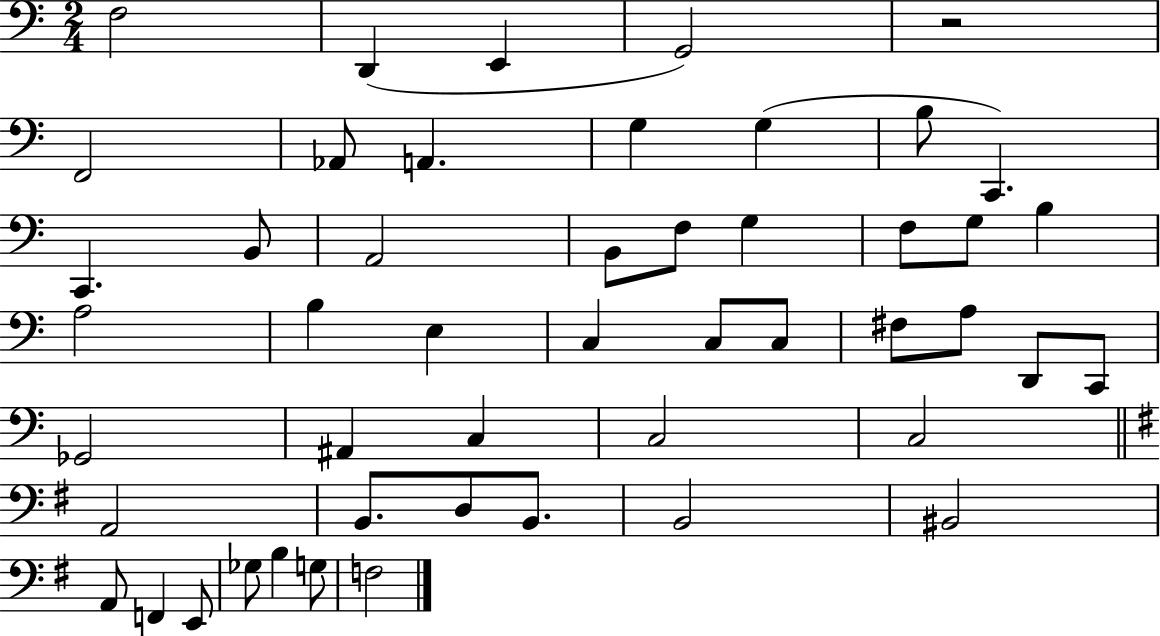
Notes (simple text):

F3/h D2/q E2/q G2/h R/h F2/h Ab2/e A2/q. G3/q G3/q B3/e C2/q. C2/q. B2/e A2/h B2/e F3/e G3/q F3/e G3/e B3/q A3/h B3/q E3/q C3/q C3/e C3/e F#3/e A3/e D2/e C2/e Gb2/h A#2/q C3/q C3/h C3/h A2/h B2/e. D3/e B2/e. B2/h B#2/h A2/e F2/q E2/e Gb3/e B3/q G3/e F3/h